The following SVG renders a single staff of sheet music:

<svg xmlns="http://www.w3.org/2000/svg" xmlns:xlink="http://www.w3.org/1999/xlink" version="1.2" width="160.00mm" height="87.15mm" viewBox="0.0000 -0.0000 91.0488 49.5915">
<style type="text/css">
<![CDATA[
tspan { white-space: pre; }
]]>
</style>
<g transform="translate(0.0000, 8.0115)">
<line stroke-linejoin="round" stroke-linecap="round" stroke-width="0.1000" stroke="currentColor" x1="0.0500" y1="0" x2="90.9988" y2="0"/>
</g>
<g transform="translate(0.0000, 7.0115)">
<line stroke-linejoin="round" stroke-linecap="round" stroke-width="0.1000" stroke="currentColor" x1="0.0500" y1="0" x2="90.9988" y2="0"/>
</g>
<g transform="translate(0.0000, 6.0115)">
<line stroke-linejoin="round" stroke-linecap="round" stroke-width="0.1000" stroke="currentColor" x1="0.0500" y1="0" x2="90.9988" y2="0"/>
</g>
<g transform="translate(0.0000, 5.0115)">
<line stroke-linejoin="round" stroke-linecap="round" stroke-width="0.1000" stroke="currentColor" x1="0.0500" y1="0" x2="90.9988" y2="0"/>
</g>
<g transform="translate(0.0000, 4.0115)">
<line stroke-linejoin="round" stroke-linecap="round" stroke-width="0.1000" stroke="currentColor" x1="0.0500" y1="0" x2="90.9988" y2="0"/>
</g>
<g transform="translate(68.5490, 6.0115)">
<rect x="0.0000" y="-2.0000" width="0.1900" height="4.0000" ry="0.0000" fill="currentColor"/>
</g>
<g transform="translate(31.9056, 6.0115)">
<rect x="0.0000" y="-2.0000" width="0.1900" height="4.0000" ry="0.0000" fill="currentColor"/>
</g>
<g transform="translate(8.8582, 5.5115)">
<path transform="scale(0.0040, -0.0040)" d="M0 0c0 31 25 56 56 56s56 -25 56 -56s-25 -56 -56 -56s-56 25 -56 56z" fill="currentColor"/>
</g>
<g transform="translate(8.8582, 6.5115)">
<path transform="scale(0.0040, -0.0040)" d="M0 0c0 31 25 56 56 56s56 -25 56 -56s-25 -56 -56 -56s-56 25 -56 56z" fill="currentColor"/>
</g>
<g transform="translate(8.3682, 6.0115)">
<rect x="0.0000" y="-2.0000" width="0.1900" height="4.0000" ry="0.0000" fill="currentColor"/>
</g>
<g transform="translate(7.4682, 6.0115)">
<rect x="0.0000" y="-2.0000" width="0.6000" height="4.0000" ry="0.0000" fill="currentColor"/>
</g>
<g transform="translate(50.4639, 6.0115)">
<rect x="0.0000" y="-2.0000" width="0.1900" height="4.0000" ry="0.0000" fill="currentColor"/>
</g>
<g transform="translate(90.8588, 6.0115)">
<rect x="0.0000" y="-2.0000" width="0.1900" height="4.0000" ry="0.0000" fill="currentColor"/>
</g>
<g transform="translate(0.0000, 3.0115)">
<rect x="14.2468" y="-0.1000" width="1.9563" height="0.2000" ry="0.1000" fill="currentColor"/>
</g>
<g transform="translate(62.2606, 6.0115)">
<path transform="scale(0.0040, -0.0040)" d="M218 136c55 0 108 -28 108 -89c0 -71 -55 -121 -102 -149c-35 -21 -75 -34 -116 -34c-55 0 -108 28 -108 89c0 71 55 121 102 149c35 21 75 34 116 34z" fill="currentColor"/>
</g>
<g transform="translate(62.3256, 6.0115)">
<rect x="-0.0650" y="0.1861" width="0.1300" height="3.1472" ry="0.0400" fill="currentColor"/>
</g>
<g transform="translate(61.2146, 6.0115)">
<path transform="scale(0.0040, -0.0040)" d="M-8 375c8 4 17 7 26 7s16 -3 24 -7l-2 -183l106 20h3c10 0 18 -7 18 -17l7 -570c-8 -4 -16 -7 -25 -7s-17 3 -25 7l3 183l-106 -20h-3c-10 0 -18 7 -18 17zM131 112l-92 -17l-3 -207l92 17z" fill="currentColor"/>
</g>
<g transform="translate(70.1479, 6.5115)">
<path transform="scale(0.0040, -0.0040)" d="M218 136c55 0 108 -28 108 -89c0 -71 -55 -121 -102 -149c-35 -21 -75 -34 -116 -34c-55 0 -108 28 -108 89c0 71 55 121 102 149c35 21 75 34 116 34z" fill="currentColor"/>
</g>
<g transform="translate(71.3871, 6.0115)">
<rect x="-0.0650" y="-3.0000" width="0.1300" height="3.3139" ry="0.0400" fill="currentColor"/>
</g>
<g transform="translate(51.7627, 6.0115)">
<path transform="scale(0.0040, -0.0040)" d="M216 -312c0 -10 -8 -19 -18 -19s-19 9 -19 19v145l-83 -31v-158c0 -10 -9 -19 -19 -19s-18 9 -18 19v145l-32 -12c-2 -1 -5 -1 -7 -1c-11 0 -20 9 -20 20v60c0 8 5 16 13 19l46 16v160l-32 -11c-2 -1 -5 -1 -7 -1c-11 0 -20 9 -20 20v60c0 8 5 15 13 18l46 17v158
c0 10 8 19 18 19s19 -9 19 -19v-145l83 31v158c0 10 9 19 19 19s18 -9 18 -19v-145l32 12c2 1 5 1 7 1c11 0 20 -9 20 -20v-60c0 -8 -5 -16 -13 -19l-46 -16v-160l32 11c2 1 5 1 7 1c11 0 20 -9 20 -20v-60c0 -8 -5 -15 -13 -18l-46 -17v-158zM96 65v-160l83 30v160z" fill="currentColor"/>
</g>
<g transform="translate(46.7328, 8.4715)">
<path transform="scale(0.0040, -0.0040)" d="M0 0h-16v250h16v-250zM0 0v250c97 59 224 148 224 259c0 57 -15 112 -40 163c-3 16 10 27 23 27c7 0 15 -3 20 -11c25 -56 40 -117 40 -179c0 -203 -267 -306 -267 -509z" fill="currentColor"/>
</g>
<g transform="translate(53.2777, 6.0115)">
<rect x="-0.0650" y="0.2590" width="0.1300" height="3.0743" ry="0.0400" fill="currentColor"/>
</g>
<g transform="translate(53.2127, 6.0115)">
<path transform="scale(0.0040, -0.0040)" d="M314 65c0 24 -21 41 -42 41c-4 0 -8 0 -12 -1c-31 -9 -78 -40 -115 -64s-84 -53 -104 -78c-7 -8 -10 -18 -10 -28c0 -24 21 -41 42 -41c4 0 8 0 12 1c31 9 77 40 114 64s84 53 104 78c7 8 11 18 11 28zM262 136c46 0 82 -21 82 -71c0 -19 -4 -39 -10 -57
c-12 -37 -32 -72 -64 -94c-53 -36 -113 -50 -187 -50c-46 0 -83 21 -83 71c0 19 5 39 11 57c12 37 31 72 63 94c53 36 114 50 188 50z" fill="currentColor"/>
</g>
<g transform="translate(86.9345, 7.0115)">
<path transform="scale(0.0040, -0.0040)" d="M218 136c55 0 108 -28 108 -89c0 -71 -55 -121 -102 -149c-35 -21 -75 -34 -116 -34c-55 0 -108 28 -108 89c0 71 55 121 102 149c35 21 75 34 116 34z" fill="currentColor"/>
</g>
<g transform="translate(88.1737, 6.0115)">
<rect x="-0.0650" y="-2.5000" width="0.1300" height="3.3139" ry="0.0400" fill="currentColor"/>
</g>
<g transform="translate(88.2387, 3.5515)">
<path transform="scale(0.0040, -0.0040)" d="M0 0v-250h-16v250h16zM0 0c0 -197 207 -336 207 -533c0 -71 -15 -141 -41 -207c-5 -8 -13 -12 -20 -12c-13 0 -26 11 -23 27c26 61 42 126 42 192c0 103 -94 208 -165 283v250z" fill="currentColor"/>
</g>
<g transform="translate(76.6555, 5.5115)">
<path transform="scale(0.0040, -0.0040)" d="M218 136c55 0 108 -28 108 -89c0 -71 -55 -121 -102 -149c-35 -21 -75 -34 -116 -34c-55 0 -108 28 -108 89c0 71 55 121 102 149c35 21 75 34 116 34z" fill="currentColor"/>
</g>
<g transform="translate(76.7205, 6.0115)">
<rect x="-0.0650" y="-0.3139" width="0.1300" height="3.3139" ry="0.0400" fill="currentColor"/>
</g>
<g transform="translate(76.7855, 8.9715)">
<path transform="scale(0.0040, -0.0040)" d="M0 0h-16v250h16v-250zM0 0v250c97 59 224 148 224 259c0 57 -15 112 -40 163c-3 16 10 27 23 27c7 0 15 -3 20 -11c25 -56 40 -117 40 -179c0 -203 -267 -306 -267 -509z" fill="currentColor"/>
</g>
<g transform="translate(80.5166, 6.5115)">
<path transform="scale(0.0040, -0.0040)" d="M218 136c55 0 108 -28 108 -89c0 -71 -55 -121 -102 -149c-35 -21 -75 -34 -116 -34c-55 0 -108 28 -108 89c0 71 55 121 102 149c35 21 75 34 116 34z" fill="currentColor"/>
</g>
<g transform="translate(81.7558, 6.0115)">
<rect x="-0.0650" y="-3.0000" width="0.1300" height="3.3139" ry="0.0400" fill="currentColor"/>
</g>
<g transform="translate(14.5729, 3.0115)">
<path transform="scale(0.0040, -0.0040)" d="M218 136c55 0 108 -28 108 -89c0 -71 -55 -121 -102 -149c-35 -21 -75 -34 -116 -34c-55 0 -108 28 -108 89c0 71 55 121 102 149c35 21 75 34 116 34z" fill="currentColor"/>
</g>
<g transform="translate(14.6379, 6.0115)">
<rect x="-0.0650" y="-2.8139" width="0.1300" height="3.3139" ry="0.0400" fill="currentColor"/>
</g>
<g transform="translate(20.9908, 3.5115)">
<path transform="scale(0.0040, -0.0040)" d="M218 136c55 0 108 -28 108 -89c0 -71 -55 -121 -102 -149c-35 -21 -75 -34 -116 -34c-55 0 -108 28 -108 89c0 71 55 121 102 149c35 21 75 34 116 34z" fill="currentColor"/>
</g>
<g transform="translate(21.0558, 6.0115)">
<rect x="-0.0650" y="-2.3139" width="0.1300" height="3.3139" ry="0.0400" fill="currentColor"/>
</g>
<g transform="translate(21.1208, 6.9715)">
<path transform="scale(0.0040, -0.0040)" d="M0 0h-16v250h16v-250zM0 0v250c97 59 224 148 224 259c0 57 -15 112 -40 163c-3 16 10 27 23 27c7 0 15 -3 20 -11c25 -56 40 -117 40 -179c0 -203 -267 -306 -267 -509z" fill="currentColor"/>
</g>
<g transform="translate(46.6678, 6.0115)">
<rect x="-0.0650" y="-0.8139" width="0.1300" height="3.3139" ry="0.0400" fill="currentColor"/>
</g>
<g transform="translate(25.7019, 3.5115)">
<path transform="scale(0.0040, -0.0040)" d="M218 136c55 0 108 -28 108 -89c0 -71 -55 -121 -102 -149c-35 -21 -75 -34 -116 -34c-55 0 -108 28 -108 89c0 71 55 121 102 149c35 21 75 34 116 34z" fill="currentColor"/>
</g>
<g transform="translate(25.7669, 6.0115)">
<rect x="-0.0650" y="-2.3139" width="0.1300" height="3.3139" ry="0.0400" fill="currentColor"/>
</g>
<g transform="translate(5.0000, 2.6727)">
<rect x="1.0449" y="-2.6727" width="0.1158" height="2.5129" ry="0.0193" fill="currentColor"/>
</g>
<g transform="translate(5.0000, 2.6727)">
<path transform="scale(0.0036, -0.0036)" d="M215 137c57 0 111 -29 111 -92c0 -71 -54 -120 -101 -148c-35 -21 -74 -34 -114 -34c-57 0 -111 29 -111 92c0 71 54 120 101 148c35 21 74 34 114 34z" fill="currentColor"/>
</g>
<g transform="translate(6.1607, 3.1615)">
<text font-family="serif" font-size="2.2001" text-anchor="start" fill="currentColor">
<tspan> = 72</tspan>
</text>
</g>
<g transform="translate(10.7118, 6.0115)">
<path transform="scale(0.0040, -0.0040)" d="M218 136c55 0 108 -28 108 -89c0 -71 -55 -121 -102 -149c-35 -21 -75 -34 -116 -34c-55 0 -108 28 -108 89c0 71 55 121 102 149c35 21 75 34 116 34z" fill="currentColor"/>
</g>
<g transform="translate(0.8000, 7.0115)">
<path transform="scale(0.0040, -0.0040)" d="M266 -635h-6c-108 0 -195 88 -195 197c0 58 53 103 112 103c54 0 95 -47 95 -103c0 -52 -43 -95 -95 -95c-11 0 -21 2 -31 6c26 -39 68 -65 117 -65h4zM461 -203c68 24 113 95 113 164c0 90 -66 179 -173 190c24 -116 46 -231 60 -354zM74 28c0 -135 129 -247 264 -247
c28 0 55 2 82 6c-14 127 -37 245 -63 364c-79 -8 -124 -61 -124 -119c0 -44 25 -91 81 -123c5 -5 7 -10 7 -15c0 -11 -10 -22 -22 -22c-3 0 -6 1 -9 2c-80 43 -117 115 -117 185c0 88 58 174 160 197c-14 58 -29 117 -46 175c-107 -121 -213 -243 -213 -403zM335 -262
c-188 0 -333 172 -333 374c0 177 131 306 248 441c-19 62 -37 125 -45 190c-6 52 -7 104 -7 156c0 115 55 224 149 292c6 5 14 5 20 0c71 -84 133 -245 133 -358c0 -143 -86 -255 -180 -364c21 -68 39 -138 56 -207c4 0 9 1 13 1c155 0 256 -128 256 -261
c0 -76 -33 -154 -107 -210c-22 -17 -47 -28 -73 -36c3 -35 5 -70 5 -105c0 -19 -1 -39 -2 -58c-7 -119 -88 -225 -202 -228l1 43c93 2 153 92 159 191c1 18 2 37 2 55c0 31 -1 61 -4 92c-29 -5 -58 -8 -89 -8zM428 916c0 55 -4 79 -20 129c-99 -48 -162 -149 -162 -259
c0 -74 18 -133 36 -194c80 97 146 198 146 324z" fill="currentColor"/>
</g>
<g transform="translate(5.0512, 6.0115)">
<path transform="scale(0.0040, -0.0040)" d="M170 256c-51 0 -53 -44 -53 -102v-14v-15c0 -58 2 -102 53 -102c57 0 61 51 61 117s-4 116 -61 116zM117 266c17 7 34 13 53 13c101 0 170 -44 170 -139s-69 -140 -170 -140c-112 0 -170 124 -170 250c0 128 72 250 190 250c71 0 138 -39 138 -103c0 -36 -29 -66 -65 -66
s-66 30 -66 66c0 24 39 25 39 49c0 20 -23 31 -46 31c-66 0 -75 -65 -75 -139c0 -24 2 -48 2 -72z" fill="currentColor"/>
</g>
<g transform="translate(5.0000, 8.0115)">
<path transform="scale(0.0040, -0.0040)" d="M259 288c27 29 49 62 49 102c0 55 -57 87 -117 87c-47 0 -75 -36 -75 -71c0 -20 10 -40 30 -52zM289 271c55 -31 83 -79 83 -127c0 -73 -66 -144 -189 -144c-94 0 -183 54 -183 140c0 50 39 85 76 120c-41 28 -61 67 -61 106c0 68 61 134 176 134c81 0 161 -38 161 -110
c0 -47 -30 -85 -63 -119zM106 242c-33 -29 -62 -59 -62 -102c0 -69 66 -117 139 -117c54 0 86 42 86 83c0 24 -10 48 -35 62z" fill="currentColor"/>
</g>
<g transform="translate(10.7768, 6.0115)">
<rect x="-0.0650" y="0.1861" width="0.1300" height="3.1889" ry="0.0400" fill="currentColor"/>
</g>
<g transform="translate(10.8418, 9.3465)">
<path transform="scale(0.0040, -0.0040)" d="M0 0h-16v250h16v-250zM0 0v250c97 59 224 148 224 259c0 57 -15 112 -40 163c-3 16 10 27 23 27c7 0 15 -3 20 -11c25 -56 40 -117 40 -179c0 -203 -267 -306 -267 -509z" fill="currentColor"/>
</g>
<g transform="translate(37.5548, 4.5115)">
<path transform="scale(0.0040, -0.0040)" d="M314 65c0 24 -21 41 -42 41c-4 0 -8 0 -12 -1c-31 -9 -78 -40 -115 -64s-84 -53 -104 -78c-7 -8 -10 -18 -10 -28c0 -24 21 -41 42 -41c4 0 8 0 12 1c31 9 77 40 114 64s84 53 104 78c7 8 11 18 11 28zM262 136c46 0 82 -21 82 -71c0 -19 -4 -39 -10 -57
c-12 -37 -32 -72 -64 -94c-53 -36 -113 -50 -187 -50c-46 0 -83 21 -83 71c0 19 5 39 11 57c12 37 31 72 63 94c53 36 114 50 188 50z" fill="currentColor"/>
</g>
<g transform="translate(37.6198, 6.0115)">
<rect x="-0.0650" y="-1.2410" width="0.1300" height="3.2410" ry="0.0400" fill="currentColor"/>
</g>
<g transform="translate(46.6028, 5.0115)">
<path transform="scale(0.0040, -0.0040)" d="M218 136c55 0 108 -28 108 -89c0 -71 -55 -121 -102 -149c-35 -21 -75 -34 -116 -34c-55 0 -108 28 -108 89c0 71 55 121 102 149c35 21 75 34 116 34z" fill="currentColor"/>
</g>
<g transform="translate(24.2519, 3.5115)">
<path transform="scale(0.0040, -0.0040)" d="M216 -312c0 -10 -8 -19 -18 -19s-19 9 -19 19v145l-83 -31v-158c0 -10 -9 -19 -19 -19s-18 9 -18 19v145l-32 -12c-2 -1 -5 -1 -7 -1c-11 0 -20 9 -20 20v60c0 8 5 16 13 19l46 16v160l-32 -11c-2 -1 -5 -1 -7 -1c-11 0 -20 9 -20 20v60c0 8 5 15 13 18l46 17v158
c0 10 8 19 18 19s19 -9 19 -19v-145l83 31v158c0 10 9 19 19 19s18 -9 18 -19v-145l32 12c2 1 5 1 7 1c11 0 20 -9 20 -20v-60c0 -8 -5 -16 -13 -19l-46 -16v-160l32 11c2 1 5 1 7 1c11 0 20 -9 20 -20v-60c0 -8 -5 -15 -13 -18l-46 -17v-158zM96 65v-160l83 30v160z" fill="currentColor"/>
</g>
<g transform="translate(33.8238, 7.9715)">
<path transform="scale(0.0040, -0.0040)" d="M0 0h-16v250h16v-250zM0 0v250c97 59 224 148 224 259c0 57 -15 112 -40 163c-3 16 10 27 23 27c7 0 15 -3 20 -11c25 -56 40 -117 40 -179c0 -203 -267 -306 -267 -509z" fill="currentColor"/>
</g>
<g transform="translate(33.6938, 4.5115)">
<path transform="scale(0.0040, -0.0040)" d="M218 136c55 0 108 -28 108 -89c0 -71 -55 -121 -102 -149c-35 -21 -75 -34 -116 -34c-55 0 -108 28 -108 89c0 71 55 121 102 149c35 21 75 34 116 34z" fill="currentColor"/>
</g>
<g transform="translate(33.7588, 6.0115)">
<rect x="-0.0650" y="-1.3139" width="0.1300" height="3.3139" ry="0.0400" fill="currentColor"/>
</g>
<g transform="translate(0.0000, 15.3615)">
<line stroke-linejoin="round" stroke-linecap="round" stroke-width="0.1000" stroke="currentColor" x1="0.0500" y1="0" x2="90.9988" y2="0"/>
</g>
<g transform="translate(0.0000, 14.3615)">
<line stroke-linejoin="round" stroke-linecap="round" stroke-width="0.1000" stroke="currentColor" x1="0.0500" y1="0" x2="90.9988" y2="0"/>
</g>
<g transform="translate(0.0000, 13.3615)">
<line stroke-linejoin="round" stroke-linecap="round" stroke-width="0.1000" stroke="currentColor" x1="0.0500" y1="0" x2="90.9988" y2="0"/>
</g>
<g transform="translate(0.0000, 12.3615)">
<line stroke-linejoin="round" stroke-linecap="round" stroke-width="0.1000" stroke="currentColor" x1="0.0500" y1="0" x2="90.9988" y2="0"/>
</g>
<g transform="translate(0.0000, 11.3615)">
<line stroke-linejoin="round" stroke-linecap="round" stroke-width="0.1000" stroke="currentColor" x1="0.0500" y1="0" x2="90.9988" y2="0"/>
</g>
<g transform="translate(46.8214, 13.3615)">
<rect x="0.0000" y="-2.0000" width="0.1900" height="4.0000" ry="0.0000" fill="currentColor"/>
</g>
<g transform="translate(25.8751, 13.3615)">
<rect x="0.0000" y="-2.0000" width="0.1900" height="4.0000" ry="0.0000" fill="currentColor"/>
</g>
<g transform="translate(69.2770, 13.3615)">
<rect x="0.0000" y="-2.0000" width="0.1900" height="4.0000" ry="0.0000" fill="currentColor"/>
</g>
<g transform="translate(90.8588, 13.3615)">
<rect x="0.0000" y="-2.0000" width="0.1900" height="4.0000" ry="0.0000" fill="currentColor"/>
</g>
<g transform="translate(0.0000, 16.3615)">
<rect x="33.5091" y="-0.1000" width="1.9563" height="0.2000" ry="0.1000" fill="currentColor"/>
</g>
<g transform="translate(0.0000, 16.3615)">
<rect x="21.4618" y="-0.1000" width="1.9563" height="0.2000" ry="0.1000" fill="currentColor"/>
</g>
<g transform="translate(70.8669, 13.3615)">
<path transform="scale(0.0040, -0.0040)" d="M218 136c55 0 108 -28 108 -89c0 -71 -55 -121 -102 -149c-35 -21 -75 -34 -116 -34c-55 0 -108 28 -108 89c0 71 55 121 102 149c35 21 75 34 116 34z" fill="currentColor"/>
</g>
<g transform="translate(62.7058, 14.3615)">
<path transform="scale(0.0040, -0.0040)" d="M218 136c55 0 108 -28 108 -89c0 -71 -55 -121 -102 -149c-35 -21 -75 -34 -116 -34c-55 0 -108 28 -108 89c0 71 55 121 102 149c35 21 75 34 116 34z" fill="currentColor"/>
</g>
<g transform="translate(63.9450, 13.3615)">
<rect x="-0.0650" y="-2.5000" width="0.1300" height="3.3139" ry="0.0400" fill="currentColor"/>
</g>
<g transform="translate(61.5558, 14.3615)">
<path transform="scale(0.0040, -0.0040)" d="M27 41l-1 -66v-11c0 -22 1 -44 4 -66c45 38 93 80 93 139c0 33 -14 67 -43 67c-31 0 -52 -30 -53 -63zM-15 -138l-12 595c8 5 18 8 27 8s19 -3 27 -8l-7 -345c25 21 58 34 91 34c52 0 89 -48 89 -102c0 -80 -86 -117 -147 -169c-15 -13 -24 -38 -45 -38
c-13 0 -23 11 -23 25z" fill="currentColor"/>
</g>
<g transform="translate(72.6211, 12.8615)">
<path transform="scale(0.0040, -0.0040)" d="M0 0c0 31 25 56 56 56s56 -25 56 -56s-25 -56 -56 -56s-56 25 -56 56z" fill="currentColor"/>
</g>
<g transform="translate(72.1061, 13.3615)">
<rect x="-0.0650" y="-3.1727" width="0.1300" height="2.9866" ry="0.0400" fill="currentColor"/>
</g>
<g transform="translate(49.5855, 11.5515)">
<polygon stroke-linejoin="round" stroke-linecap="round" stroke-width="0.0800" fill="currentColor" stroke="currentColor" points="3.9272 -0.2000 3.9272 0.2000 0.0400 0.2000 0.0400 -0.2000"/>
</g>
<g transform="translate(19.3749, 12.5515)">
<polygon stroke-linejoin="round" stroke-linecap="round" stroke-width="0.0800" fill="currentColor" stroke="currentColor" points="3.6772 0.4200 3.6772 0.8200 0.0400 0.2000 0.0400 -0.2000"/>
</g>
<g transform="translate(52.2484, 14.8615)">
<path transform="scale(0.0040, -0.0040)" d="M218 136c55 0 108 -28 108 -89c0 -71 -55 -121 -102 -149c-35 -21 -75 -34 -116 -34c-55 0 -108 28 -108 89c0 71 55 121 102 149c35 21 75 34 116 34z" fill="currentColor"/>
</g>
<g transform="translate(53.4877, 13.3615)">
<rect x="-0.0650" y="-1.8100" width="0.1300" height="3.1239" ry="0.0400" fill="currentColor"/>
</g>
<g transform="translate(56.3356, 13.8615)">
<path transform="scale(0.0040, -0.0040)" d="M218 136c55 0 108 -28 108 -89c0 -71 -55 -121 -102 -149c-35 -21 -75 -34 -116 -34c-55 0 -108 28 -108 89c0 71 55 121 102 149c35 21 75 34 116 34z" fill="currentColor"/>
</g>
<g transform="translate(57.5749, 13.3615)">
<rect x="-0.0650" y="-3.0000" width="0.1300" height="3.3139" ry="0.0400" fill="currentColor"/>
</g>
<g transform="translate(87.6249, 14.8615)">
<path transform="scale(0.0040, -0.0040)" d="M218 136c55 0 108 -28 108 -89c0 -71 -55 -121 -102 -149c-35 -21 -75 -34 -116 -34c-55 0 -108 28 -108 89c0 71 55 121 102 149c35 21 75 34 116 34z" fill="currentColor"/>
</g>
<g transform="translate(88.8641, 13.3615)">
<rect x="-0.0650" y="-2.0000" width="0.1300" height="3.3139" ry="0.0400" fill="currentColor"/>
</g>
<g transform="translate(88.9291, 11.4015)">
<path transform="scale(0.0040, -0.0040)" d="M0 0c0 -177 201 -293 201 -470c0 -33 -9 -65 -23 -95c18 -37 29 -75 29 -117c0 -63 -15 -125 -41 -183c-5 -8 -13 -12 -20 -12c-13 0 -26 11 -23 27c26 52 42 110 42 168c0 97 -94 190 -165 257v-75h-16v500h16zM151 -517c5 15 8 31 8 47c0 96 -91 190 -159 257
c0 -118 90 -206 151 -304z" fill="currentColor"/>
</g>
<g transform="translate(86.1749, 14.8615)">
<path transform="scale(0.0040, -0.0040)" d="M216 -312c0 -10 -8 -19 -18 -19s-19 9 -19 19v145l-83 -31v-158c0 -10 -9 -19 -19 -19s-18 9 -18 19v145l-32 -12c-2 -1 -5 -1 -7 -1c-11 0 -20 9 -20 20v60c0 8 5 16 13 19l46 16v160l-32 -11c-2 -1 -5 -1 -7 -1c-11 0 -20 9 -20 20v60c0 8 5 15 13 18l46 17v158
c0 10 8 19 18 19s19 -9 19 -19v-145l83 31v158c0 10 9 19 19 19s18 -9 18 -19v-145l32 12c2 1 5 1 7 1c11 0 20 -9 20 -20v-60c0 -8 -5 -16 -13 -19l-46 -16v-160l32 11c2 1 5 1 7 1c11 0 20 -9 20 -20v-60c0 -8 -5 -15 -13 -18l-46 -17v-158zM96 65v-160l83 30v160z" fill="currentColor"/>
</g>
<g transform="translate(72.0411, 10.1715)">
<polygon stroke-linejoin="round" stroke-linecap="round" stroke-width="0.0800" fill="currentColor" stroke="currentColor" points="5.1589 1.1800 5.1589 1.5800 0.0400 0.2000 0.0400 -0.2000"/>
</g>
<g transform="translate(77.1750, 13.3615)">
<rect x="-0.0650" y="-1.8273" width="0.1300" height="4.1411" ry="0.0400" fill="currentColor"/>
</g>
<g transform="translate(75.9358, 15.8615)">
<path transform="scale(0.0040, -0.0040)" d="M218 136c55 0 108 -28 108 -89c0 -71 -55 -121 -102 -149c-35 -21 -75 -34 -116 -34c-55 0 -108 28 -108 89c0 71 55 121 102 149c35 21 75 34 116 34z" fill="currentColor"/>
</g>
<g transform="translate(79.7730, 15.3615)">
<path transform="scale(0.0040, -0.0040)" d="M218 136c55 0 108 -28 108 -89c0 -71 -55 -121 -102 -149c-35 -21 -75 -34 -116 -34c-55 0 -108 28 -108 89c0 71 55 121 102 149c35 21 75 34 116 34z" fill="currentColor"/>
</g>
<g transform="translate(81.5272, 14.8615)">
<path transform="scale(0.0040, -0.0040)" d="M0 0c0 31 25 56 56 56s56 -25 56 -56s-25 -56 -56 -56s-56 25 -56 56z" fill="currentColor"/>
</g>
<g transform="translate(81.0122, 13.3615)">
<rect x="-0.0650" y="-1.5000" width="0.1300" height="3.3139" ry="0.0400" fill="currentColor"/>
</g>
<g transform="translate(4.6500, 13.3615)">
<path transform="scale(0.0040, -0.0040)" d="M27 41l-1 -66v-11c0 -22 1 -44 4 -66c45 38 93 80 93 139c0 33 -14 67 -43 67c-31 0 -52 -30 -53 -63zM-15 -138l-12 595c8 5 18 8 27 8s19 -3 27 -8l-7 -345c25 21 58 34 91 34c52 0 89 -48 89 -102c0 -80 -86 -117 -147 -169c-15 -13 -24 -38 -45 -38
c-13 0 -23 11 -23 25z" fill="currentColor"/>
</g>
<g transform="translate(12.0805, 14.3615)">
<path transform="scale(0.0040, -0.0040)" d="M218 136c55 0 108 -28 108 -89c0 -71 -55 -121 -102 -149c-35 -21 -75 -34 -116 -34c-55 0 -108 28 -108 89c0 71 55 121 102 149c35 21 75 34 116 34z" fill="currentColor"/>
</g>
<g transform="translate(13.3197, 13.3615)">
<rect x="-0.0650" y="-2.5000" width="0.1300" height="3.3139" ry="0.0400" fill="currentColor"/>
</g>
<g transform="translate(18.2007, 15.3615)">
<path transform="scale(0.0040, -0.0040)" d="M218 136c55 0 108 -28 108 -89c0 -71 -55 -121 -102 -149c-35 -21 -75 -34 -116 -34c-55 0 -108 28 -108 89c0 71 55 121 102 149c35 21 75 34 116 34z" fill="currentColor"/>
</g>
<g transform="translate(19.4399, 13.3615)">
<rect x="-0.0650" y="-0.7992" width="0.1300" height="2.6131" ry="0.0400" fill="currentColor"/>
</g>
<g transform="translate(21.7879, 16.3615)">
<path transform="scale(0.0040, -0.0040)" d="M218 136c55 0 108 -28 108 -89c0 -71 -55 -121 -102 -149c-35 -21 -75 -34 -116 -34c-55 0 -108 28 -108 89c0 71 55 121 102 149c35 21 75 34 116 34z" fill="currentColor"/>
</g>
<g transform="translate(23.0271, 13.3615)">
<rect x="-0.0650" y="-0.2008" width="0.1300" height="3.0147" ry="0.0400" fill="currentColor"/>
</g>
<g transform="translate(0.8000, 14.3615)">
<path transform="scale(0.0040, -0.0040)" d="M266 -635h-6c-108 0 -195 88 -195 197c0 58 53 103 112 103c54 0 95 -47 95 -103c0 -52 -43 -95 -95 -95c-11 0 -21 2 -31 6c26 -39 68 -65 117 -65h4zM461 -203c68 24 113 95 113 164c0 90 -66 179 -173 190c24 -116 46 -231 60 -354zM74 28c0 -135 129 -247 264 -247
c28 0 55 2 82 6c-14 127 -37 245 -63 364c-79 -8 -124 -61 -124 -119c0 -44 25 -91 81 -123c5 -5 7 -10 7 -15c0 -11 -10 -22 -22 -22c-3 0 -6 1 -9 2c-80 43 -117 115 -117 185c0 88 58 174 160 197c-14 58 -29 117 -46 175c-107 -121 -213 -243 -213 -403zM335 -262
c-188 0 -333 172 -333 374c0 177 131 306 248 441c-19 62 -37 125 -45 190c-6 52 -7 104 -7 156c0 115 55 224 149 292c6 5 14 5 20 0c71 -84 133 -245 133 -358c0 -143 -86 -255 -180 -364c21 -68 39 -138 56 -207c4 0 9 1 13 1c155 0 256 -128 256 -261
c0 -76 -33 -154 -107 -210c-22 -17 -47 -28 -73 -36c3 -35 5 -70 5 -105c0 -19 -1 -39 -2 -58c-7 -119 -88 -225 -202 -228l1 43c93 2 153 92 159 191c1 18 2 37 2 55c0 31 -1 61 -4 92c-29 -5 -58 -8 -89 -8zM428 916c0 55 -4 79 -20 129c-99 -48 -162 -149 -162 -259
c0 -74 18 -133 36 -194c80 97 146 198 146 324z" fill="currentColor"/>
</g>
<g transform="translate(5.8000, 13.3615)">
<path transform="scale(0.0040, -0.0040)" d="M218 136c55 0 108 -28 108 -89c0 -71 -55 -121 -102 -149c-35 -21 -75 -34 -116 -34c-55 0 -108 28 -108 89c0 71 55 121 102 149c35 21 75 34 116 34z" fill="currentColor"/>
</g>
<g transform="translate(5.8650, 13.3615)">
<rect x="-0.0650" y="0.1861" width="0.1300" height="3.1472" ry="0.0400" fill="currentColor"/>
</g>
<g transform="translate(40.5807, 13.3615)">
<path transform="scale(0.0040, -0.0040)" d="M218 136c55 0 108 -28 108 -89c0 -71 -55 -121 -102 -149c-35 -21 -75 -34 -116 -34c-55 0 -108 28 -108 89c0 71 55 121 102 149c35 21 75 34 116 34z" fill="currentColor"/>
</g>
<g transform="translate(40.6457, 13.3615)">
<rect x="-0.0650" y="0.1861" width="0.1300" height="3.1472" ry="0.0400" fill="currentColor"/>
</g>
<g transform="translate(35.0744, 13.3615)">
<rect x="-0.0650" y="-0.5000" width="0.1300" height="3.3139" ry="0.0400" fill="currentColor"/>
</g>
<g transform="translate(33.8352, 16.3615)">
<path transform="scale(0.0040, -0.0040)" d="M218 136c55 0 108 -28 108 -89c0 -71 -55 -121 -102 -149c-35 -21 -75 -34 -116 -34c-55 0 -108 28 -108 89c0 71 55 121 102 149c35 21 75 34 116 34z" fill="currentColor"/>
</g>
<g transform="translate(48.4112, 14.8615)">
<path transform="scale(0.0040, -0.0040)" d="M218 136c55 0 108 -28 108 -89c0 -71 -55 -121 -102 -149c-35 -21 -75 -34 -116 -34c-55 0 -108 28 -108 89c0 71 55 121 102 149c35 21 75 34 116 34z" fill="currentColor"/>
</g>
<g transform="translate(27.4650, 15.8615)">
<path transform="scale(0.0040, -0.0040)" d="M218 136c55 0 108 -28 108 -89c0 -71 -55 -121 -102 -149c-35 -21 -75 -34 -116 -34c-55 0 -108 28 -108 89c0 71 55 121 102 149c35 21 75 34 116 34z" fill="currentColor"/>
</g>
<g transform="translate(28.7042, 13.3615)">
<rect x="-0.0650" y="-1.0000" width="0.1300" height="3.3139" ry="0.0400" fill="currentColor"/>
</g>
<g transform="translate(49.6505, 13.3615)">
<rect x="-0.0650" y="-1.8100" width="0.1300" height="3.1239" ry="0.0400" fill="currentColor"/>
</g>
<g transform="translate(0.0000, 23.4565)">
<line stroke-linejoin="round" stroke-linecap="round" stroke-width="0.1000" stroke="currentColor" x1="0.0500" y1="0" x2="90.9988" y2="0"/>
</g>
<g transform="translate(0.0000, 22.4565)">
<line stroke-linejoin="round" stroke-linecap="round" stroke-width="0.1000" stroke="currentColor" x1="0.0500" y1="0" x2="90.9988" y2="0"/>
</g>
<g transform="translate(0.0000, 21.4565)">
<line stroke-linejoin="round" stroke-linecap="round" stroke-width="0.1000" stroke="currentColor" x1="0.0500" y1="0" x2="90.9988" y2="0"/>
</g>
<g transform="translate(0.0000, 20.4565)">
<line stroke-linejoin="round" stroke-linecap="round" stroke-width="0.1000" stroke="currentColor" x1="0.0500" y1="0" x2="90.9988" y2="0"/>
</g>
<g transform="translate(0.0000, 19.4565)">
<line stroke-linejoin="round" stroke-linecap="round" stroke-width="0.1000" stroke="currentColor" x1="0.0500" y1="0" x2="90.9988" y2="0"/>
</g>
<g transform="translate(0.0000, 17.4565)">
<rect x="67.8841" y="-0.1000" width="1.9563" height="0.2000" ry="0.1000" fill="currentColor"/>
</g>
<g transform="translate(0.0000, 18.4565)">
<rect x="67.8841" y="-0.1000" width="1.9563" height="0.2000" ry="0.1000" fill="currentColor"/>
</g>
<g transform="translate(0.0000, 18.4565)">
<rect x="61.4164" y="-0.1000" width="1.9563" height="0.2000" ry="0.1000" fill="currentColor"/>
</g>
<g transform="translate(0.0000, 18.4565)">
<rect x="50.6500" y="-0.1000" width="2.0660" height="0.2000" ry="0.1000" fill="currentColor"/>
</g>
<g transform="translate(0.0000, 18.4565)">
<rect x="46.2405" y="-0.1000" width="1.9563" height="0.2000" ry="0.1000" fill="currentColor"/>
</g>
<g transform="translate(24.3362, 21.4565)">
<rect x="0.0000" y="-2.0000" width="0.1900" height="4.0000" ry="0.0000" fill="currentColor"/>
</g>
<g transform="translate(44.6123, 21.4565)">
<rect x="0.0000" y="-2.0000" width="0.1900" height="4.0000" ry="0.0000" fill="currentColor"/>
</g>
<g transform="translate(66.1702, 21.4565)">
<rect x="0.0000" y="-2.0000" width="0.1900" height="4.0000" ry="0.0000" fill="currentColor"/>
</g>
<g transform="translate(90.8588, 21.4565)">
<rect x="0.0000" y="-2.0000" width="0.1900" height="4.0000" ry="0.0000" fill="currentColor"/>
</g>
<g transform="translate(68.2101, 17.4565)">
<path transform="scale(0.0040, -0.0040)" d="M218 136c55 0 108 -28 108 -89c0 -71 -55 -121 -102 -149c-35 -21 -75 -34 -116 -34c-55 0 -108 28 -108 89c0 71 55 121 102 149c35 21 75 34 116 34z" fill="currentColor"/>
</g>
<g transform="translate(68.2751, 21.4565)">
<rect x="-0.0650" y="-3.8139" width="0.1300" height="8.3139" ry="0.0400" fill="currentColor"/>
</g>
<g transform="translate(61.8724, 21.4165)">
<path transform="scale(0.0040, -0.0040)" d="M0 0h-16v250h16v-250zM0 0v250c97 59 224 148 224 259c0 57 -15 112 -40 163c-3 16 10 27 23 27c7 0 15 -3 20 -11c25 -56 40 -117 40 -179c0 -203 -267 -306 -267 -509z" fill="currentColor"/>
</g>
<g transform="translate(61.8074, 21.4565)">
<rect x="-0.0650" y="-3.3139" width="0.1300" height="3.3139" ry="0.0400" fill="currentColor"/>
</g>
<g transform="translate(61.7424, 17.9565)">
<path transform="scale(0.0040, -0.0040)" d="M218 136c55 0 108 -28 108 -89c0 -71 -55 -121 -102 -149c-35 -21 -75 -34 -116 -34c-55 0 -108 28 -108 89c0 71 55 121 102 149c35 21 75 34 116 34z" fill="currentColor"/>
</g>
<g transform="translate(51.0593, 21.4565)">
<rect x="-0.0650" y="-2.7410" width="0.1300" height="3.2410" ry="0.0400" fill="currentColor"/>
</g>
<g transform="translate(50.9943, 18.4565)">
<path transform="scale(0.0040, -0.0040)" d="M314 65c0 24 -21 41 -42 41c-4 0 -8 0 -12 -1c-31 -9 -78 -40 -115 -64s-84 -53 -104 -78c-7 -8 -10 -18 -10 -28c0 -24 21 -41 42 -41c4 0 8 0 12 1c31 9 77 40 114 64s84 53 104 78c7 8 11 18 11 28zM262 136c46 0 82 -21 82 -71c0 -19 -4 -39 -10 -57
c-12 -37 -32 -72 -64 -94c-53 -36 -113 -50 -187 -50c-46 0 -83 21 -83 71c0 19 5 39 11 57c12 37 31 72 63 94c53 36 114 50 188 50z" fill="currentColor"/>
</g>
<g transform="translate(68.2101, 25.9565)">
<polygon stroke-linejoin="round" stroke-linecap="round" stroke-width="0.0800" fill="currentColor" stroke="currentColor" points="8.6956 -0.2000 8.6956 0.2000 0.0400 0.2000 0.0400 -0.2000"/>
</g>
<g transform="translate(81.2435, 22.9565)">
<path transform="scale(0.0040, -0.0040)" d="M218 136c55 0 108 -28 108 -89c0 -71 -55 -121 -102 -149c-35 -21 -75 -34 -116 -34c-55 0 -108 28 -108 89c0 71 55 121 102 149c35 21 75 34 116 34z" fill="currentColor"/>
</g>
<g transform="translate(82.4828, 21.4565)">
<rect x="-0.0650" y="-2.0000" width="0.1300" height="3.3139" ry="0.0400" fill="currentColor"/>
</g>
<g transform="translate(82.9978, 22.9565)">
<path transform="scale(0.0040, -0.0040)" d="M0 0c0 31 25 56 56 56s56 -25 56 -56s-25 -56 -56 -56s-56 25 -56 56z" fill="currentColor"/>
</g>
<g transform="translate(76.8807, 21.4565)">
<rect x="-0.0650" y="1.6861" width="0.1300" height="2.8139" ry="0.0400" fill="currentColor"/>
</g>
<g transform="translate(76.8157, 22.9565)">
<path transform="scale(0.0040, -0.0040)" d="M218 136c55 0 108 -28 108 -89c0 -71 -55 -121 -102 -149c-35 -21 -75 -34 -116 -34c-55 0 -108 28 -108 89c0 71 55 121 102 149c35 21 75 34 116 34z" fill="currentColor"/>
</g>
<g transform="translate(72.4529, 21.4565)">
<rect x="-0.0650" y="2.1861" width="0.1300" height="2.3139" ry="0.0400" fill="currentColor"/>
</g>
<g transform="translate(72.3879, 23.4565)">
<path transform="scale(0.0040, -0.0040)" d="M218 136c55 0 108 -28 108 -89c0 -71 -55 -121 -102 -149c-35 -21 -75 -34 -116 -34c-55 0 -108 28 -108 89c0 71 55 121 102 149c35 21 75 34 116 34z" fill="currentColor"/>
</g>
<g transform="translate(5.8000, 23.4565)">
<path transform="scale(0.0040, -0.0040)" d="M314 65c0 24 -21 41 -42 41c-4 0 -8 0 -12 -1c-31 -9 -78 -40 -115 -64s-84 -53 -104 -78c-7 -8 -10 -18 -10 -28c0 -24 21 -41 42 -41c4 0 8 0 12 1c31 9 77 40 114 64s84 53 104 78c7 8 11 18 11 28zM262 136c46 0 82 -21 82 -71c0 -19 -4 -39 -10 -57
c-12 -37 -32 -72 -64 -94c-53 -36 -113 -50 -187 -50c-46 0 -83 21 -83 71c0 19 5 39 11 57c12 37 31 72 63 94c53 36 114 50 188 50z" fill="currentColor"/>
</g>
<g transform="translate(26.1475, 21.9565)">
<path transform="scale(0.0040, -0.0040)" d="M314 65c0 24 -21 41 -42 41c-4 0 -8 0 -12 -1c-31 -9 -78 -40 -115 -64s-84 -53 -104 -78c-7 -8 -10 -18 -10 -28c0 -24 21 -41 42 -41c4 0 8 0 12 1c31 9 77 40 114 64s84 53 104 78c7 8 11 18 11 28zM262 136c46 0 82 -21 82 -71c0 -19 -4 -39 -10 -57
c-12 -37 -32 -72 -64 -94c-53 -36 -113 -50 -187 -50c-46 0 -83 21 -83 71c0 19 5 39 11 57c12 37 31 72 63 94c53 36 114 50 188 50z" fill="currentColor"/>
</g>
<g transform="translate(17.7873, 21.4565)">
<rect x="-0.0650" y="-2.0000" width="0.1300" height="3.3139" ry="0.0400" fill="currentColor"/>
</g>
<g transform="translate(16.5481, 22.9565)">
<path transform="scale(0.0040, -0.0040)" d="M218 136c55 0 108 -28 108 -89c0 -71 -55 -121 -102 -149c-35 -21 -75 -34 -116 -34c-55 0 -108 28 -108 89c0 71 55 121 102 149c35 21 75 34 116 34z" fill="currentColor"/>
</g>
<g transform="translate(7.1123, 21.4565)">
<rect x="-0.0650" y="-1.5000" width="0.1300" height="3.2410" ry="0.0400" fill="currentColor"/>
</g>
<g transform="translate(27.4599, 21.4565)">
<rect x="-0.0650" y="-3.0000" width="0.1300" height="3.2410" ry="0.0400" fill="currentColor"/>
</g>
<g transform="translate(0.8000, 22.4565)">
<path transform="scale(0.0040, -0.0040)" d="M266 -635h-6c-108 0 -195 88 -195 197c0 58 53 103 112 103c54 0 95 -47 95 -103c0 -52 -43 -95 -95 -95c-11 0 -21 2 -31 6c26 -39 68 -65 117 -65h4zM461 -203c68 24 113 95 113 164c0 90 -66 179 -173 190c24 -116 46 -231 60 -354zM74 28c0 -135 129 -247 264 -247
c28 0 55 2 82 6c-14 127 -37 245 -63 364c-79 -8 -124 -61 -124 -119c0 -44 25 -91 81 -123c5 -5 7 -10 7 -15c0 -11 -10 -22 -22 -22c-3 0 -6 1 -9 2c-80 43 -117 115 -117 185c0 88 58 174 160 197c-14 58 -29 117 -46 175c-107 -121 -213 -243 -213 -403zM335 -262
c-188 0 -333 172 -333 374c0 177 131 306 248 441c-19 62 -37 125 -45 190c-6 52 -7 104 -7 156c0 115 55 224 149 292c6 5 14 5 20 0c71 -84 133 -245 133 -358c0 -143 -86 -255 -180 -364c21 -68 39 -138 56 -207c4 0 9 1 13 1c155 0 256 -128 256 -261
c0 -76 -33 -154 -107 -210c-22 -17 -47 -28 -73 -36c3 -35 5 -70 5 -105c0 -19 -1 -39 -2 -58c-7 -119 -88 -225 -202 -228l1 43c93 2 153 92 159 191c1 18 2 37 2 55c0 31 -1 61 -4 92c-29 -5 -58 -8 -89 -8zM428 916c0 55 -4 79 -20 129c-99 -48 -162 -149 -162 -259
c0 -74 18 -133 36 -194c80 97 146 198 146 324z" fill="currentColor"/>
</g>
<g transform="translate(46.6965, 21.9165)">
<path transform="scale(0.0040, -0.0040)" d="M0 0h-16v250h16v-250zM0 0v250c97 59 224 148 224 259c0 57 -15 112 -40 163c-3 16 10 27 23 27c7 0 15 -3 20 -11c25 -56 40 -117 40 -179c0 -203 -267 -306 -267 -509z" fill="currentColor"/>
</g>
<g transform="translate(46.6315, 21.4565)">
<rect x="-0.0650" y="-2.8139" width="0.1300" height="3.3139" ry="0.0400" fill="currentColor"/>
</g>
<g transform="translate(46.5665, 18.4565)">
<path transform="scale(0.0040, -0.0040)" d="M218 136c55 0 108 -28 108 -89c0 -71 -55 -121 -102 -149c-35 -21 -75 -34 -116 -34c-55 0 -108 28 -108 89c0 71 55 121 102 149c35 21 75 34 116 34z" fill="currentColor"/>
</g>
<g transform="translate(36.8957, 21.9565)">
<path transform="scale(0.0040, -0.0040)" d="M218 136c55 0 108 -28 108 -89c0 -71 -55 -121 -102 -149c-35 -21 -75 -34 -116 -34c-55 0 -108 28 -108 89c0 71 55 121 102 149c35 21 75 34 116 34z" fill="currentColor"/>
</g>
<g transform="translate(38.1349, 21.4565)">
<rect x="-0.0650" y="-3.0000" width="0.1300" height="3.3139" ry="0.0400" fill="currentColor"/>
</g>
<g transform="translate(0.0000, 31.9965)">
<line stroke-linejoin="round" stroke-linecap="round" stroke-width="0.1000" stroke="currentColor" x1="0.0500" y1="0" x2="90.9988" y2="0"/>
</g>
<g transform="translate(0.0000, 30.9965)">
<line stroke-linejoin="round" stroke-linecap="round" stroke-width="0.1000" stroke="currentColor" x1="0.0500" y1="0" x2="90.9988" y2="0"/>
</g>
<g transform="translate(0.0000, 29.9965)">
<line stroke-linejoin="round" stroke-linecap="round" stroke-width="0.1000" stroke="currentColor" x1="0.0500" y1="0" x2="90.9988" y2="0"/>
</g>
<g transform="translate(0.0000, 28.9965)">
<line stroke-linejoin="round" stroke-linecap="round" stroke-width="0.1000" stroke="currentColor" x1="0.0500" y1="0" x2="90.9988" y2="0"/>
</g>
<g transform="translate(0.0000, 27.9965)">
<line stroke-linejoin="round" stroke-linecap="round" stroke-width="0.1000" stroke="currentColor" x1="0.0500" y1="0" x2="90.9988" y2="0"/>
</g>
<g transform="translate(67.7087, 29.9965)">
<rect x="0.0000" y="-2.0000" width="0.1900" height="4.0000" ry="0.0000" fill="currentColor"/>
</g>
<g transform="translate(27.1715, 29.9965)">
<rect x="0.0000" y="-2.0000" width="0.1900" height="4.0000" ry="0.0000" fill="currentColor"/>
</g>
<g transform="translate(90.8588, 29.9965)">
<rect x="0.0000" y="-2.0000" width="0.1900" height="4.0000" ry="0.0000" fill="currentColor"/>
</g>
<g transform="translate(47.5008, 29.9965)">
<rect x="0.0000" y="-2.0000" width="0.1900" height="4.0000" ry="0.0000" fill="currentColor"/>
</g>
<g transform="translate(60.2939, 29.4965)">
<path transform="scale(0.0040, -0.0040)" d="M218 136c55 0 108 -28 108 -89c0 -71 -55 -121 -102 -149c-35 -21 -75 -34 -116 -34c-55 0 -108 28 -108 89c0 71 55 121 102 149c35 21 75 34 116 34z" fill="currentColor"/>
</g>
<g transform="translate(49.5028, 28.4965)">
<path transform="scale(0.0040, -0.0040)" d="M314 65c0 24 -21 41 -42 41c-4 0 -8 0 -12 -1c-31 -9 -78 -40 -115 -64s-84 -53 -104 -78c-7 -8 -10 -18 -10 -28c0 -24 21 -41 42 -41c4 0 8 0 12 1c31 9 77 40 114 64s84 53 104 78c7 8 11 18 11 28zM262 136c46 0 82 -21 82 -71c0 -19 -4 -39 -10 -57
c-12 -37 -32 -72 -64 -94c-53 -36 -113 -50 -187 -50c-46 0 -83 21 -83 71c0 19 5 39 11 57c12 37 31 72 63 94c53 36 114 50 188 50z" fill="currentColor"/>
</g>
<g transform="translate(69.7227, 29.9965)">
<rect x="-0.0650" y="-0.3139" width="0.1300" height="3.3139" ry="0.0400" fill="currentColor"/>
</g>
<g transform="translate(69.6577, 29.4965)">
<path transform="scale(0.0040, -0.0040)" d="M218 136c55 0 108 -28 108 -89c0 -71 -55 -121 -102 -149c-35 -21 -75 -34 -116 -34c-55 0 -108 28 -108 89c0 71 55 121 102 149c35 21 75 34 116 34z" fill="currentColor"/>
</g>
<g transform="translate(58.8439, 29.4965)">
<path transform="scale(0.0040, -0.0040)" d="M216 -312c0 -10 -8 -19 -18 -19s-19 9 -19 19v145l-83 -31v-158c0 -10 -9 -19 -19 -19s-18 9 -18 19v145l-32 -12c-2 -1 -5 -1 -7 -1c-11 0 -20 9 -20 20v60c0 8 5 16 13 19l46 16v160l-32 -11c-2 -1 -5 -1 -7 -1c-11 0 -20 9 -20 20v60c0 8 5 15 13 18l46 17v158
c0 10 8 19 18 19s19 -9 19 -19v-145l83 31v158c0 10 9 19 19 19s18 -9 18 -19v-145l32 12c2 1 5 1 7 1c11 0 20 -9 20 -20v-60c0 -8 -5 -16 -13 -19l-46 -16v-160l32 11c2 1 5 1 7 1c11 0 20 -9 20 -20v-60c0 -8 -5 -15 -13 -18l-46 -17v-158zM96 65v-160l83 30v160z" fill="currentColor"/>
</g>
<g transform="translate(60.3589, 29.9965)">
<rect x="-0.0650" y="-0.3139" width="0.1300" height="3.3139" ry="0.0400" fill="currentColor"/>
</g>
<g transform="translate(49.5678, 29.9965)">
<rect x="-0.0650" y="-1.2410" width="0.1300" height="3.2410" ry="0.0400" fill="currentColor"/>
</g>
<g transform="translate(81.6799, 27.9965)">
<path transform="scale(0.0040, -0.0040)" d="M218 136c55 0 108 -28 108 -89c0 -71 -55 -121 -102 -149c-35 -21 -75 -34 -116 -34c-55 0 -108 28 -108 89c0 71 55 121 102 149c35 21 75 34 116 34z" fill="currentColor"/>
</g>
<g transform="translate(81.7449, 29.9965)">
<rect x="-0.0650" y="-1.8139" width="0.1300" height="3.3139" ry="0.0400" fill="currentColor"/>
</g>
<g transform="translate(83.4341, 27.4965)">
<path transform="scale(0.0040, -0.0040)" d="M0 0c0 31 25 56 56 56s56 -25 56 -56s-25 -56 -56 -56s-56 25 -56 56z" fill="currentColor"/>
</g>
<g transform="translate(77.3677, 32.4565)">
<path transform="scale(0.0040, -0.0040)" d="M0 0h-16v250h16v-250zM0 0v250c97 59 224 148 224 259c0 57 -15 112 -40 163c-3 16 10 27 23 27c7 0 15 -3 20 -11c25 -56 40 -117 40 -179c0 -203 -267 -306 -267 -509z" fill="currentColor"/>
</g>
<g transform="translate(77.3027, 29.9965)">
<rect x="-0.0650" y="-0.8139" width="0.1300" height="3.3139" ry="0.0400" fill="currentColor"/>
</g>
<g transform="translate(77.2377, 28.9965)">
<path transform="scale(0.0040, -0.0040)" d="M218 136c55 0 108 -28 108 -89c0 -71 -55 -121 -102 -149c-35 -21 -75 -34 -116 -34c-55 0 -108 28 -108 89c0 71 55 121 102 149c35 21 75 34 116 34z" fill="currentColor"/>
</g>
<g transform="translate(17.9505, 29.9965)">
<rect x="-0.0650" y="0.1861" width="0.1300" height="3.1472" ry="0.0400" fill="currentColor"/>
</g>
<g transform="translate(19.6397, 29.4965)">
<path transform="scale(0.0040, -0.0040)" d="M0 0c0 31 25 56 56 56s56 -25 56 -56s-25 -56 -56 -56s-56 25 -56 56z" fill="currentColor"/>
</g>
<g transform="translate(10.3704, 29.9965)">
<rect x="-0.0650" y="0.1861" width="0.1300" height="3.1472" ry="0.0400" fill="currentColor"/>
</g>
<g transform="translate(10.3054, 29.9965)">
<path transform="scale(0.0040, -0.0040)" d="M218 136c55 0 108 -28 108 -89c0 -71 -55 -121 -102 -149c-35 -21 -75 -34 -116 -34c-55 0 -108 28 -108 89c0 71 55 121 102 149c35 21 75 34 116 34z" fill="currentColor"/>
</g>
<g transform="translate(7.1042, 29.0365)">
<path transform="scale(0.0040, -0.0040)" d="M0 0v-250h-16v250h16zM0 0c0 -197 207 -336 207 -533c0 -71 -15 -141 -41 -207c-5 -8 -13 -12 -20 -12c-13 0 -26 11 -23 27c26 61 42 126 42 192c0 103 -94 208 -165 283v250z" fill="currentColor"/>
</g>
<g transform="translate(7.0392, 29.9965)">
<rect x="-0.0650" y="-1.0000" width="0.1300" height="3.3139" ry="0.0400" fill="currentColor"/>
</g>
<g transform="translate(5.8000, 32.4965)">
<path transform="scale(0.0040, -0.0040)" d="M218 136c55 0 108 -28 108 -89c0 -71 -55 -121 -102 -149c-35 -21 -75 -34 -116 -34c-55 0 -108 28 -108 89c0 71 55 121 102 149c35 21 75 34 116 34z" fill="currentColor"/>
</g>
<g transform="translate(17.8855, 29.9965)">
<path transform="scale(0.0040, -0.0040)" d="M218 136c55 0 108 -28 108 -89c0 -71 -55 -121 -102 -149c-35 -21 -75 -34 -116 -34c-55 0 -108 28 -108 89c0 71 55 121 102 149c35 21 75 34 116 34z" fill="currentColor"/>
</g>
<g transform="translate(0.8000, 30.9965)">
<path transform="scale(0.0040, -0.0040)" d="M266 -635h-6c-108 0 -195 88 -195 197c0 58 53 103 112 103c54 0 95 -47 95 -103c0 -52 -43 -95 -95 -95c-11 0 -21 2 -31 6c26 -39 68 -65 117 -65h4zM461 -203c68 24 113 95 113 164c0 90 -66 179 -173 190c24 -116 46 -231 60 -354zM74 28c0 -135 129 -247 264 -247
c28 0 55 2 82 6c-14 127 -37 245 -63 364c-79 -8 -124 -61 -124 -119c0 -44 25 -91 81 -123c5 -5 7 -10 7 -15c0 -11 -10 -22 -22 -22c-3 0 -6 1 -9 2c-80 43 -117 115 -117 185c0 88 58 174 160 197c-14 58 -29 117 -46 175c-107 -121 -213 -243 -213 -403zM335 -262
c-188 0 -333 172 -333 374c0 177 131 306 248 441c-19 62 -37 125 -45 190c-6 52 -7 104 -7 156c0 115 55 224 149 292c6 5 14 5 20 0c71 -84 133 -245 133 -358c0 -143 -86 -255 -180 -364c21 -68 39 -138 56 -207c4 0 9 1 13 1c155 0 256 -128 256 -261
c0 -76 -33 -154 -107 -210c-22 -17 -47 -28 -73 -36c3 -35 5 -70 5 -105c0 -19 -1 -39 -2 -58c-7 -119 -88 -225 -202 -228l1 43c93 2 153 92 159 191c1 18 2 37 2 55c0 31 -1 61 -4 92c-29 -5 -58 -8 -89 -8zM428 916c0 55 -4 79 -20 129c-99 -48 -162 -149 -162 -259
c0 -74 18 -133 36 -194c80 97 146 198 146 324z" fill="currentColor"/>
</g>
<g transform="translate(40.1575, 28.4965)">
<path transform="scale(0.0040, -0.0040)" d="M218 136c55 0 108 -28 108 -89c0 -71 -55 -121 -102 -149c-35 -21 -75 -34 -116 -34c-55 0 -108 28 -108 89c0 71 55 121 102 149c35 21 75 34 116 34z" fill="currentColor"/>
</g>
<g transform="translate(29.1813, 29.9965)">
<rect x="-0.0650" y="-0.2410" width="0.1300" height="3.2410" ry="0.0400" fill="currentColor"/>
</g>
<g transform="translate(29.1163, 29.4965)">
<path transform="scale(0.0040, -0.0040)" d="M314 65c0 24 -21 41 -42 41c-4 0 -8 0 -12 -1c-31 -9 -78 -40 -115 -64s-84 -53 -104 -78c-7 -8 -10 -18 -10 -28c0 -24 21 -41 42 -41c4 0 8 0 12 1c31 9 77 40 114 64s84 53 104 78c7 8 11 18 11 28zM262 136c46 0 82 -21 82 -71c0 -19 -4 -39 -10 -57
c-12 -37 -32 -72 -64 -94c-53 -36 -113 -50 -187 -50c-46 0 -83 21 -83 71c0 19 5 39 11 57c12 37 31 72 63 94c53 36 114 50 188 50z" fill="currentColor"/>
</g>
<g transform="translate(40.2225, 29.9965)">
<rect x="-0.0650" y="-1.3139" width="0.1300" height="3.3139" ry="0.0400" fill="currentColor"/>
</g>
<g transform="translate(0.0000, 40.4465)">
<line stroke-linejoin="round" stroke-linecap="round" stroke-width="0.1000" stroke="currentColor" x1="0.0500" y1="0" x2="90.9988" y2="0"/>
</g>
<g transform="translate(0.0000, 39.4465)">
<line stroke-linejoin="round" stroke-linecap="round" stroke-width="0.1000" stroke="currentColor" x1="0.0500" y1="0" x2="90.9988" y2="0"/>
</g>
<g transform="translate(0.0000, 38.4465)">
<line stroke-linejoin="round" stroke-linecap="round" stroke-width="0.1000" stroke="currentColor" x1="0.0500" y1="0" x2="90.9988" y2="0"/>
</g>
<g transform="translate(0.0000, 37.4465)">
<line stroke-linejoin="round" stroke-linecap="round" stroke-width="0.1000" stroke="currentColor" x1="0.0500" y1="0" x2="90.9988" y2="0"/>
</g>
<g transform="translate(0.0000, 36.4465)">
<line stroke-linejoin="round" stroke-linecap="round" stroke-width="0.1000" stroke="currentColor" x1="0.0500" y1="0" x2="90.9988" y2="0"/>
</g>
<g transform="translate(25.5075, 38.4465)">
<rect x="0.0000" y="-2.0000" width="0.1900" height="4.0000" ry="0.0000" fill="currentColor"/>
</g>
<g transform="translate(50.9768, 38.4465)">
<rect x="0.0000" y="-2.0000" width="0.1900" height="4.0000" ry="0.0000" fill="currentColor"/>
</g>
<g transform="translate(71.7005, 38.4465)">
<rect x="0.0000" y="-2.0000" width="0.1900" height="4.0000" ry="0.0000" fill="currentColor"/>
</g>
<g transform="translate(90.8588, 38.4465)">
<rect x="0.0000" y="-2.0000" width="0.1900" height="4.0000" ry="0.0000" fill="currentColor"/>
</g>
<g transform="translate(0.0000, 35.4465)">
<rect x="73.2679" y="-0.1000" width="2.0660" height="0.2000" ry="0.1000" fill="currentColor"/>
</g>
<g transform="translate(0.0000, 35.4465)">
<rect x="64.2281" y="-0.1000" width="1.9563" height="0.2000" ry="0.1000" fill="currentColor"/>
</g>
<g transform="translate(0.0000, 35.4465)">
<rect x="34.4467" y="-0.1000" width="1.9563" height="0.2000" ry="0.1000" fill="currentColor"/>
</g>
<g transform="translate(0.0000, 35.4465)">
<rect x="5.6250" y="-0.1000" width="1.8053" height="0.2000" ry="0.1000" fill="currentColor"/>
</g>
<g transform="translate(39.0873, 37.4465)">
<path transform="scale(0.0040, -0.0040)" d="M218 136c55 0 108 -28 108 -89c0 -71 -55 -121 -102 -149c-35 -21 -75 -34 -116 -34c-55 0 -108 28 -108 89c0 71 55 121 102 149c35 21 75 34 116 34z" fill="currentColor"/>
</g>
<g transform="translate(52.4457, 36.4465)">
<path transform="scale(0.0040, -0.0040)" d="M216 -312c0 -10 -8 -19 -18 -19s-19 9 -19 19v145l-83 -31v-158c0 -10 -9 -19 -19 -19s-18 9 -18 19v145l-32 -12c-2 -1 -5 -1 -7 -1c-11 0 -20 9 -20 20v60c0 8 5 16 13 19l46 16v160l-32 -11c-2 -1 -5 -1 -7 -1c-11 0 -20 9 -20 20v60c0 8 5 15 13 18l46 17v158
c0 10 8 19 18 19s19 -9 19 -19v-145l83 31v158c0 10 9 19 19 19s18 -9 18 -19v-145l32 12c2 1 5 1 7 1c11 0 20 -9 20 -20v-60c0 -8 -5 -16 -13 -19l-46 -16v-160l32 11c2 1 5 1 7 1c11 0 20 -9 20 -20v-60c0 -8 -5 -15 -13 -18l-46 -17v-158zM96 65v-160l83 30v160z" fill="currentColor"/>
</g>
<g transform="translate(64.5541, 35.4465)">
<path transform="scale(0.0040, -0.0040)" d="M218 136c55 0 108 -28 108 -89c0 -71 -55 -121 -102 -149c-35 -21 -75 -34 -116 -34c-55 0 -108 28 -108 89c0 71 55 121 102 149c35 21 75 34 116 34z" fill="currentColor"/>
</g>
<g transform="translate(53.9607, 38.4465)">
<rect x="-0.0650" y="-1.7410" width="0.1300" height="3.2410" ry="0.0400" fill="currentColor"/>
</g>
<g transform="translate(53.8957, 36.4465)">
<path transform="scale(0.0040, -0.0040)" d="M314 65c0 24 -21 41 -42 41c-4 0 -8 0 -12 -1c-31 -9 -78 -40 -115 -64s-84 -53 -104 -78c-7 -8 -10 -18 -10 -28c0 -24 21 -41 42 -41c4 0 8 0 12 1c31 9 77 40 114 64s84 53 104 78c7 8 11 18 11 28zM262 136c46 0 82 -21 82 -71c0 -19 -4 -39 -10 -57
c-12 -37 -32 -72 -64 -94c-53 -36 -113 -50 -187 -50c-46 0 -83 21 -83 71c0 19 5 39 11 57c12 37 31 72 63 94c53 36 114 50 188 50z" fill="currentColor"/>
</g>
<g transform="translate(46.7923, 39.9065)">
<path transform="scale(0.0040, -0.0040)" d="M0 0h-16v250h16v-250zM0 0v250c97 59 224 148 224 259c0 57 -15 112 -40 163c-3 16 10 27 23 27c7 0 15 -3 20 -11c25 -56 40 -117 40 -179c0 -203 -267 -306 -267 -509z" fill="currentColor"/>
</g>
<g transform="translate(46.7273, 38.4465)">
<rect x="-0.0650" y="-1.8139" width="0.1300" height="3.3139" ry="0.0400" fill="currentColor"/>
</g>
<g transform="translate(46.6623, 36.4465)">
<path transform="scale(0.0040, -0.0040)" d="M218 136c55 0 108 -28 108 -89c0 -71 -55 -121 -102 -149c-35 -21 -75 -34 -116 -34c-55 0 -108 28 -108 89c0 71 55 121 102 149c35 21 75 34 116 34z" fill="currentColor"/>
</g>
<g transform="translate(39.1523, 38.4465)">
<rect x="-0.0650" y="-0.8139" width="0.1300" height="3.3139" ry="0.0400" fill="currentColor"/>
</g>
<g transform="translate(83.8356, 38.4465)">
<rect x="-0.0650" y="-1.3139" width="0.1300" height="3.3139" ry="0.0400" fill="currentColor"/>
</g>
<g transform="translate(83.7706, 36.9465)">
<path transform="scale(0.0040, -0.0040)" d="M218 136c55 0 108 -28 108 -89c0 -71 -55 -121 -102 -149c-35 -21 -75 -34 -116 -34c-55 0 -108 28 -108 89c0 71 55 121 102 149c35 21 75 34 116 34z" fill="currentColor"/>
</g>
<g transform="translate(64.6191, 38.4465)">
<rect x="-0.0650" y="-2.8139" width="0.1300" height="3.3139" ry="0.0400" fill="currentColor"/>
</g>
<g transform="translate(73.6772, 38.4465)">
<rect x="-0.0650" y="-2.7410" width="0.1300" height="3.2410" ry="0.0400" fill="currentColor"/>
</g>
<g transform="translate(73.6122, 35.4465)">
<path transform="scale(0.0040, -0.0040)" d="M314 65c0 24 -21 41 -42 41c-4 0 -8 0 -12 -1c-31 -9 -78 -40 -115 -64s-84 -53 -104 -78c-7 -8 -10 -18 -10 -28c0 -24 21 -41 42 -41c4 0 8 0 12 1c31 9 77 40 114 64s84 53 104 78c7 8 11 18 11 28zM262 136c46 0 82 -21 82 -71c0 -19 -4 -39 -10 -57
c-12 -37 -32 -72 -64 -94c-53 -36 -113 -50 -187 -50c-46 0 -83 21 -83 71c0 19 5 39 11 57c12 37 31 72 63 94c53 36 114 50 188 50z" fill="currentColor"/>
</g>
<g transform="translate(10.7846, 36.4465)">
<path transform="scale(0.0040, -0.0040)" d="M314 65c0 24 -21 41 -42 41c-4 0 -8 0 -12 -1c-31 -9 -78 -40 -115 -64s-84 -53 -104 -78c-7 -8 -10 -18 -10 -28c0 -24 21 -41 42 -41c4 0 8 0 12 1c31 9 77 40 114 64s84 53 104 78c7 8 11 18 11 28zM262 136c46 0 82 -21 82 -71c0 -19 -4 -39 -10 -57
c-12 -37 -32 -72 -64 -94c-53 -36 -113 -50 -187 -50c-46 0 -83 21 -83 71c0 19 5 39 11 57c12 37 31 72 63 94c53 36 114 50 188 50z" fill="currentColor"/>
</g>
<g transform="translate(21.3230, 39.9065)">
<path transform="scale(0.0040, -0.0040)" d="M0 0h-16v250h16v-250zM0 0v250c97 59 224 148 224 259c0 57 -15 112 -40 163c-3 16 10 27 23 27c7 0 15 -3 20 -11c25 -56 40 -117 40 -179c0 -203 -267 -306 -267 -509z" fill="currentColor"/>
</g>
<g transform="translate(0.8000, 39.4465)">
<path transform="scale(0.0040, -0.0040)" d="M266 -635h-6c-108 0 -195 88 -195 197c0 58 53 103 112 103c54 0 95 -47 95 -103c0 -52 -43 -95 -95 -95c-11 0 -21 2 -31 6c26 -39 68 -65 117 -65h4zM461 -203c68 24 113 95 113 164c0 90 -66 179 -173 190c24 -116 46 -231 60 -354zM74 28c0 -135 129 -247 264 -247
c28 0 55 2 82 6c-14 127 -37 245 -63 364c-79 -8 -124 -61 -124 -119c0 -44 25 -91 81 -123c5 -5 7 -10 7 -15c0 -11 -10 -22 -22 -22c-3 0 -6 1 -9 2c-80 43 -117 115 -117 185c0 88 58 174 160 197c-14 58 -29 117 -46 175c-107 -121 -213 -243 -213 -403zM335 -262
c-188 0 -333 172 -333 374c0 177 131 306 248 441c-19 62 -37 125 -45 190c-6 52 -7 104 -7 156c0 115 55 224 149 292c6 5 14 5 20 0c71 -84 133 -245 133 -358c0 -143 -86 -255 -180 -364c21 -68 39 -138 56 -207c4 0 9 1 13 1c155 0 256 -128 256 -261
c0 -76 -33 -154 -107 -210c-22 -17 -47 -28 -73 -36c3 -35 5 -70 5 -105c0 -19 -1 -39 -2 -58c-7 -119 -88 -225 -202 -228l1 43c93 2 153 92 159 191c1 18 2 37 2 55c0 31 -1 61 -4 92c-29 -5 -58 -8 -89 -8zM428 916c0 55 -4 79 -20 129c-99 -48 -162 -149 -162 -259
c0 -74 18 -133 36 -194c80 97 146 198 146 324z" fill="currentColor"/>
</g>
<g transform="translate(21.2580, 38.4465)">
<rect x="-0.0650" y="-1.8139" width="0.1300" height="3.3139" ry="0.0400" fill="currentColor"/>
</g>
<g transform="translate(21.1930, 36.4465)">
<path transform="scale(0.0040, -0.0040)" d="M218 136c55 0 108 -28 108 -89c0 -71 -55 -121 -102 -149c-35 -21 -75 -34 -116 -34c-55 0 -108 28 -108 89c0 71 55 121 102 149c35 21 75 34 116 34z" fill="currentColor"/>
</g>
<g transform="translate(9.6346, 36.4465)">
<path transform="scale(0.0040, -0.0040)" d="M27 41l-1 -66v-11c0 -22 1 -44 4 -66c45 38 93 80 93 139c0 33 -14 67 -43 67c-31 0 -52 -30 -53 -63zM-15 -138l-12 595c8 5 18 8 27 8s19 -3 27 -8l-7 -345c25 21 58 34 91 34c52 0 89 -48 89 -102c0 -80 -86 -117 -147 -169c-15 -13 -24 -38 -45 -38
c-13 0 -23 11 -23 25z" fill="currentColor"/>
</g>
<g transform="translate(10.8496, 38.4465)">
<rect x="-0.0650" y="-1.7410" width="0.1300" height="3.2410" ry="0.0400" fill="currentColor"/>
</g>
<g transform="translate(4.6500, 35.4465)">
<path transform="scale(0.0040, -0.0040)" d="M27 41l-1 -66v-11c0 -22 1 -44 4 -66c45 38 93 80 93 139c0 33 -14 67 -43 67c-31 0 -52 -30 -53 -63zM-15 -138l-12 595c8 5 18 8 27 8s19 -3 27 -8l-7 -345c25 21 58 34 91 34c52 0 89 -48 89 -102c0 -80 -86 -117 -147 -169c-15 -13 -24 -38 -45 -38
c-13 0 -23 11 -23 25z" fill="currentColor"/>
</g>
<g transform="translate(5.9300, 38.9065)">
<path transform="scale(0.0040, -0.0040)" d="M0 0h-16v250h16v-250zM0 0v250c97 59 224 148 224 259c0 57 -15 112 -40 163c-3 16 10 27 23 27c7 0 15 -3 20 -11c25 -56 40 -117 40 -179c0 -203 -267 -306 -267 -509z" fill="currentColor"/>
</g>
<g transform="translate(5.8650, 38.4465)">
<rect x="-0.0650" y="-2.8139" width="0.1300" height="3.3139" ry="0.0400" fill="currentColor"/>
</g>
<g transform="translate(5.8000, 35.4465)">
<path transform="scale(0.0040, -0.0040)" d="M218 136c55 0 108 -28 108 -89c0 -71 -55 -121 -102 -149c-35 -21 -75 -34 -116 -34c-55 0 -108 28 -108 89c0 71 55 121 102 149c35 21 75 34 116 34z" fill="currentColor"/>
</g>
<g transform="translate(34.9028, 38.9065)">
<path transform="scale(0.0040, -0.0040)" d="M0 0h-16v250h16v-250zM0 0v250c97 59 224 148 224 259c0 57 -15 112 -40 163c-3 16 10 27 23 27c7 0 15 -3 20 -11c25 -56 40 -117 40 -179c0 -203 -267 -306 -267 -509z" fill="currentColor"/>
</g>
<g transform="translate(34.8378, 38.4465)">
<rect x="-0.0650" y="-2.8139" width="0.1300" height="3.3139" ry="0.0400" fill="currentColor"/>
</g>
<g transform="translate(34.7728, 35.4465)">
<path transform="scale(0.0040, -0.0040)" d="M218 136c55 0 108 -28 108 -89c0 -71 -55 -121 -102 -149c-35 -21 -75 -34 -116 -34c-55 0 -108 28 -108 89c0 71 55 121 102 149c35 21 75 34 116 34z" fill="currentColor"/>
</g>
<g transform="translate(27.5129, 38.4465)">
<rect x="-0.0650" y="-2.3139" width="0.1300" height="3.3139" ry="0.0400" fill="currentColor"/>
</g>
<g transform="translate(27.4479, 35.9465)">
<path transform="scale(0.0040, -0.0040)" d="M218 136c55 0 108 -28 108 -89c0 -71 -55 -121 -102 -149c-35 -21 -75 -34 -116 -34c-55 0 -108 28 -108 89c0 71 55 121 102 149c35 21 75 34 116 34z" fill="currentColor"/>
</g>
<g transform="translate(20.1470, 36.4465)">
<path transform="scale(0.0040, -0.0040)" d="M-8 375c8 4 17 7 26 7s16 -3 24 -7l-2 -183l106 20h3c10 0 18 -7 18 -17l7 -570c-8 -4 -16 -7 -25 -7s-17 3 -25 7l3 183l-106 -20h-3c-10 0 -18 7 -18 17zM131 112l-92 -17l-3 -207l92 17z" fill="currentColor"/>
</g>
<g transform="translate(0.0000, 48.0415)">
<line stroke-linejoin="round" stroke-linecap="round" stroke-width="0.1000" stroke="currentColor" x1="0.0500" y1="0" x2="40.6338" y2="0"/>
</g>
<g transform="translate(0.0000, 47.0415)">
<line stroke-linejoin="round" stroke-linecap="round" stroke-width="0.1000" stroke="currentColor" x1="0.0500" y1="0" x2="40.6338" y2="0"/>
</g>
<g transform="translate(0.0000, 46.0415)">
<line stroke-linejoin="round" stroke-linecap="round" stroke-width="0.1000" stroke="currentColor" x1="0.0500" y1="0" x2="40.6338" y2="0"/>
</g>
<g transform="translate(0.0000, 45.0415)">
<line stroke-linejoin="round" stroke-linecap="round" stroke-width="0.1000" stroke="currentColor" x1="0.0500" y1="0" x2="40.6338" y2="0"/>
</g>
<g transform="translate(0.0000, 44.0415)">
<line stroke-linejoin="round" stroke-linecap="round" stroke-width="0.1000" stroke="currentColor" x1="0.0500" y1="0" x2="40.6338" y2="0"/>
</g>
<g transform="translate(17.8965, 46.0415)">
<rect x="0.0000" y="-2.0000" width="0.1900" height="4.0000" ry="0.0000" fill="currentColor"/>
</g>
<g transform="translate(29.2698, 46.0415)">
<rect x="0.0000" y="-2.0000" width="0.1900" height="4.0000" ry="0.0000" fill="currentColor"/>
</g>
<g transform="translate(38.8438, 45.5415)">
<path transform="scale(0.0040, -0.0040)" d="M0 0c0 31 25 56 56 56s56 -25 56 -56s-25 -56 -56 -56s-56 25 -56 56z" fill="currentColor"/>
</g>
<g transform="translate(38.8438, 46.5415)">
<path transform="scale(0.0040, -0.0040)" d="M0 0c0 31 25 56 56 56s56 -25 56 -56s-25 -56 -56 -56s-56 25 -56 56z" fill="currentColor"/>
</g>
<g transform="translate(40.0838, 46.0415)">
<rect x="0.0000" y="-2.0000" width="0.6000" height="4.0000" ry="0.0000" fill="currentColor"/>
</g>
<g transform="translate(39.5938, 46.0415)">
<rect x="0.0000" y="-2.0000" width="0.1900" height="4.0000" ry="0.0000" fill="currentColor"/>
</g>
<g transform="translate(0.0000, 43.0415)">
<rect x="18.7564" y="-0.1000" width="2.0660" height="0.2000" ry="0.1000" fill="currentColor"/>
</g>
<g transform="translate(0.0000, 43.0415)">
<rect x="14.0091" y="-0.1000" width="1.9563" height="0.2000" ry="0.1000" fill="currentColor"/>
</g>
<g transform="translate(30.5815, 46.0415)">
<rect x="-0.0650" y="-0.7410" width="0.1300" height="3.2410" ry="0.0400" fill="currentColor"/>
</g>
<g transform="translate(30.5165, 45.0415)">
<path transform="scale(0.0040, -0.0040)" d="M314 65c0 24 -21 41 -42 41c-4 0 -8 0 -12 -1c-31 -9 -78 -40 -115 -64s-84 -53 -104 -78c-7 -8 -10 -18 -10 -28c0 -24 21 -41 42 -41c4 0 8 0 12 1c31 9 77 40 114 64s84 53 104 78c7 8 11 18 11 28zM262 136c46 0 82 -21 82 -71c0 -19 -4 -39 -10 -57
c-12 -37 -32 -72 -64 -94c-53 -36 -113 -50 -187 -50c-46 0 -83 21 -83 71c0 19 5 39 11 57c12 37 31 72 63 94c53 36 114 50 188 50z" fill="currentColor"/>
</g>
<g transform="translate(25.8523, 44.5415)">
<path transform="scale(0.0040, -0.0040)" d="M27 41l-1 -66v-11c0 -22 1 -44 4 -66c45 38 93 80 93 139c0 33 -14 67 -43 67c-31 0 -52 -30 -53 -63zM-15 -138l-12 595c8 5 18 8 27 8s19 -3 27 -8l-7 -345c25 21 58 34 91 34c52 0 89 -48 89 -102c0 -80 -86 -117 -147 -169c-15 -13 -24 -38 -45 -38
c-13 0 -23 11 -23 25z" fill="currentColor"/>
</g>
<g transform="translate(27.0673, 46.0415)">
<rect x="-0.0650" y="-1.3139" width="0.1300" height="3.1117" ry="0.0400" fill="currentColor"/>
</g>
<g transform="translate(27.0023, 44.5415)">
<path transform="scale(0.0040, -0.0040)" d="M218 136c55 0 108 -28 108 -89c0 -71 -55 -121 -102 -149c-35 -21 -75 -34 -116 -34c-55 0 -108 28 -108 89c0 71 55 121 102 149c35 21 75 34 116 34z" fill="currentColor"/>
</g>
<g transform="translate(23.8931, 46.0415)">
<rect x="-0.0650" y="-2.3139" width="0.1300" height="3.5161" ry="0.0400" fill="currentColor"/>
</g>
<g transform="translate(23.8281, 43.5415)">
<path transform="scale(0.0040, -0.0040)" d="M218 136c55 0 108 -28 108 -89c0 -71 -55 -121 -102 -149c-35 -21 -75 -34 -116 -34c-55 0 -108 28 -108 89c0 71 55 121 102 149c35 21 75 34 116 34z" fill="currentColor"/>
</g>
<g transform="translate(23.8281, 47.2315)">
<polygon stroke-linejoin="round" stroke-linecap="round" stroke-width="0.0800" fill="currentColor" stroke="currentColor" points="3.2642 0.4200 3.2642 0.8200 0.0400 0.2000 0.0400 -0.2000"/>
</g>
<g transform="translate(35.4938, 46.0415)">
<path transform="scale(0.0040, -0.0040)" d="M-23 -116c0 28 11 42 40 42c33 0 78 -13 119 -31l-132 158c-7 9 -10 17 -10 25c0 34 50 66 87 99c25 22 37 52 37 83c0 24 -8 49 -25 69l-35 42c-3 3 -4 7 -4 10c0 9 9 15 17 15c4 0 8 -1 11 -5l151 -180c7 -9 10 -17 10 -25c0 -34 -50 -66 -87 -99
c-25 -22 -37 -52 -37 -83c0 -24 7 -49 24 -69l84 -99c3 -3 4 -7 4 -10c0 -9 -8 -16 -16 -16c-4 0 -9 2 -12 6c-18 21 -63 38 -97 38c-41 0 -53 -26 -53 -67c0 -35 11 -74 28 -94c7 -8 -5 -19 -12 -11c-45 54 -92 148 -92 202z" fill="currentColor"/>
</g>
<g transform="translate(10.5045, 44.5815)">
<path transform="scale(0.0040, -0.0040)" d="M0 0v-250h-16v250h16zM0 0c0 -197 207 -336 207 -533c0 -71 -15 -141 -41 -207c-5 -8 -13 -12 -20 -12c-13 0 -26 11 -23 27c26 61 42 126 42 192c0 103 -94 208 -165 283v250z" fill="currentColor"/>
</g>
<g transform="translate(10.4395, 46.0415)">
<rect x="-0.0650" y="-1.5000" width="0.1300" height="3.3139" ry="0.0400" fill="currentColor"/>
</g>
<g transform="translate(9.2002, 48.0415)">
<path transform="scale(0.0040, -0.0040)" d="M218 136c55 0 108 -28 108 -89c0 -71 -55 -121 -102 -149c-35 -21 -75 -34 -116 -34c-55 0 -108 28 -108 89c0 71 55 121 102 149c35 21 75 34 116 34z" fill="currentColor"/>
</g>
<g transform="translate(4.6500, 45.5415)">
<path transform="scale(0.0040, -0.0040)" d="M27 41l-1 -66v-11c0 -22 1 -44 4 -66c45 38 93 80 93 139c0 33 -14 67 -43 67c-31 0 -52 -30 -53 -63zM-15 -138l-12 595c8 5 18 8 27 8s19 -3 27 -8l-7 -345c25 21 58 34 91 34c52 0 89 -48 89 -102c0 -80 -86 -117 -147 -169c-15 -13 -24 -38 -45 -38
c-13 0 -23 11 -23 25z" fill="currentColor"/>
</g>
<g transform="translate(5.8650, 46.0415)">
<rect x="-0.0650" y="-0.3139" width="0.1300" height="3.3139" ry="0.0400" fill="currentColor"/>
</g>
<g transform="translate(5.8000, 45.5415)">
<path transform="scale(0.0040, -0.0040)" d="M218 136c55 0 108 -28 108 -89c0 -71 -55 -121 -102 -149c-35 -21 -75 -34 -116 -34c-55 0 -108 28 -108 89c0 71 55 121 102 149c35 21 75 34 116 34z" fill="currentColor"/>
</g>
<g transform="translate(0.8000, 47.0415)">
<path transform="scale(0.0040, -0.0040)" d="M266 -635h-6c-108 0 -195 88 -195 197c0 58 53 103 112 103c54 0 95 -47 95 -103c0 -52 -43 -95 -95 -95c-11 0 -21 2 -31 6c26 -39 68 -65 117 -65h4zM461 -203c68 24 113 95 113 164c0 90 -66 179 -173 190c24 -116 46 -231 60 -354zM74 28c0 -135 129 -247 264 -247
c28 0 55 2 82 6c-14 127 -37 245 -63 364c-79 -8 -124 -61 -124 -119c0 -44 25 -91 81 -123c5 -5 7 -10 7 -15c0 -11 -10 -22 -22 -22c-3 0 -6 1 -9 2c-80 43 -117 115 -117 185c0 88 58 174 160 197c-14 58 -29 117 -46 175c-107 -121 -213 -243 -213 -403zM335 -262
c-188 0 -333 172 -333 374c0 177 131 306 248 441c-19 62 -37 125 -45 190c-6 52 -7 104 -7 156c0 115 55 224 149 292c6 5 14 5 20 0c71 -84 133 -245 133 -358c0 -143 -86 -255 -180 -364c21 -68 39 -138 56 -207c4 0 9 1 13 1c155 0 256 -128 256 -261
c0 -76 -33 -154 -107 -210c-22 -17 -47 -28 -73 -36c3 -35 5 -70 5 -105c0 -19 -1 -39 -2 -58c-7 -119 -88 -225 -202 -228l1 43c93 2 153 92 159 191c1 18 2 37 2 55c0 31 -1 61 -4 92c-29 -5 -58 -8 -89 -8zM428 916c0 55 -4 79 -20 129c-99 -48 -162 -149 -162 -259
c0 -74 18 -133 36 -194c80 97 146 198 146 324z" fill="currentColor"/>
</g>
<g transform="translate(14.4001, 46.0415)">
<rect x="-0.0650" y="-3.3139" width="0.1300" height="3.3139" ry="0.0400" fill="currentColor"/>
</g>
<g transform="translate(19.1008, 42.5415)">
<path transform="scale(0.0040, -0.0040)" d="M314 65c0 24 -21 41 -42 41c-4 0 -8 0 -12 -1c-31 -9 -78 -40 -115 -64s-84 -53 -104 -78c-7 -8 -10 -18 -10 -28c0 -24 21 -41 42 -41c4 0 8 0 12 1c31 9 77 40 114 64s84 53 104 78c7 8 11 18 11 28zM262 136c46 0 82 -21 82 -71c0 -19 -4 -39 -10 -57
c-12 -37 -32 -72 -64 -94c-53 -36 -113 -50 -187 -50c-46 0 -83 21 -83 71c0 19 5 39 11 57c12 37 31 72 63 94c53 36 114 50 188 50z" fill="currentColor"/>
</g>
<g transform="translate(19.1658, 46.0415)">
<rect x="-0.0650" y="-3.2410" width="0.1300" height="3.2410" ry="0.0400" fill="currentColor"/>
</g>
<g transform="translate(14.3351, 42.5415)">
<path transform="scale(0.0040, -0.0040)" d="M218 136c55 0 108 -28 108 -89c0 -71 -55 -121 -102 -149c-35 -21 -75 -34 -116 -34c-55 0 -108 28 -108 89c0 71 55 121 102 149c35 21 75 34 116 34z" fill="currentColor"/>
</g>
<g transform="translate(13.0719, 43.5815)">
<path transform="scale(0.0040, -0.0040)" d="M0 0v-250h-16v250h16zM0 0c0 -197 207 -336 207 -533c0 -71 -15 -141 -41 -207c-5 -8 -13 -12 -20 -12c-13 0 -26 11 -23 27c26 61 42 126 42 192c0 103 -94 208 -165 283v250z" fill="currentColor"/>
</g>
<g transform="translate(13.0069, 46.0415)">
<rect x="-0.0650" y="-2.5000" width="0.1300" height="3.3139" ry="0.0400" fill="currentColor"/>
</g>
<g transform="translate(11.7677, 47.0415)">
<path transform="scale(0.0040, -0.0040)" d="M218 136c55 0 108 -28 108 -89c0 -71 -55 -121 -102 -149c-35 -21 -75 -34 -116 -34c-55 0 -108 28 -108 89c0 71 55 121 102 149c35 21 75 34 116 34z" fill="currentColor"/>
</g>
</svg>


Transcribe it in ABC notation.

X:1
T:
M:6/8
L:1/8
Q:1/4=72
K:C
|: B a2 g ^g2 | e e4 d | ^B4 =B2 | A2 c A2 G |
_B2 G2 E C | D2 C2 B2 | F F A2 _G2 | B3/2 D E3 ^F/2 |
E4 F2 | A4 A2 | a a4 b | c' E F F3 |
D B2 B3 | c4 e2 | e4 ^c2 | c2 d f3 |
_a _f4 =f | g2 a d2 f | ^f4 a2 | a4 e2 |
_c2 E G b2 | b4 g _e | d4 z2 :|